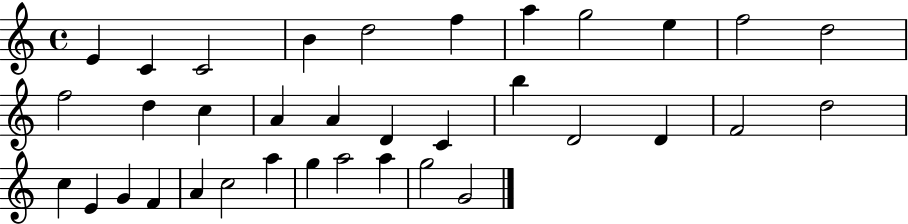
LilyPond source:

{
  \clef treble
  \time 4/4
  \defaultTimeSignature
  \key c \major
  e'4 c'4 c'2 | b'4 d''2 f''4 | a''4 g''2 e''4 | f''2 d''2 | \break f''2 d''4 c''4 | a'4 a'4 d'4 c'4 | b''4 d'2 d'4 | f'2 d''2 | \break c''4 e'4 g'4 f'4 | a'4 c''2 a''4 | g''4 a''2 a''4 | g''2 g'2 | \break \bar "|."
}